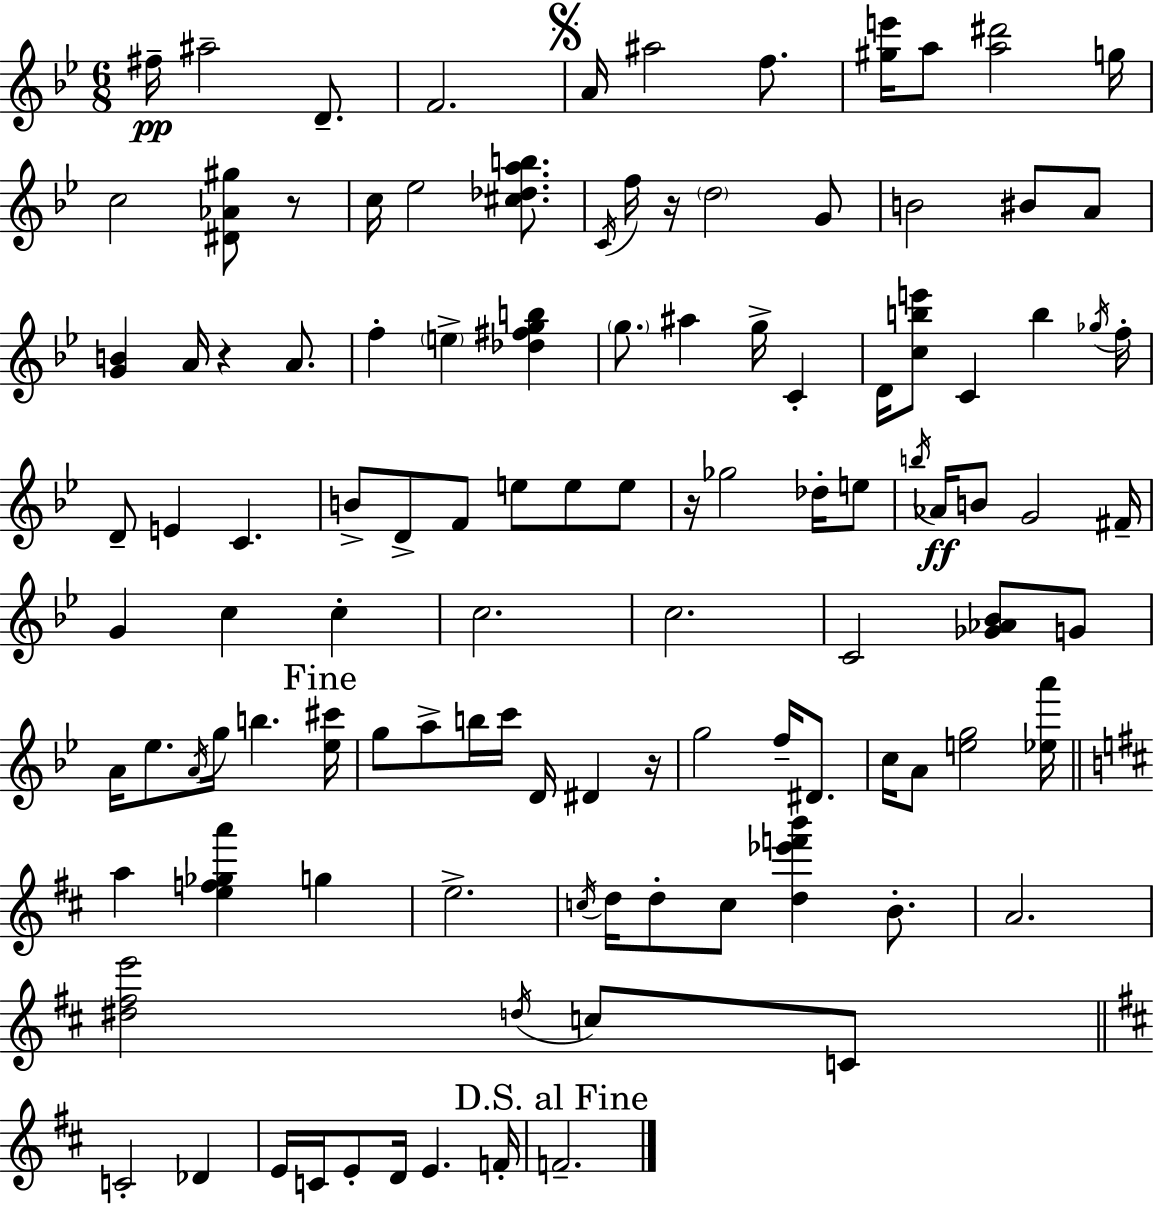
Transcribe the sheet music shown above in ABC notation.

X:1
T:
M:6/8
L:1/8
K:Gm
!pp!!tenuto!^f/2 !tenuto!^a4 !tenuto!D3/2 | F6 !segno!| A/2 ^a4 f3/2 | [^g=e']/2 a [a^d']4 =g/2 |
c4 [^D_A^g] z | c/2 e4 [^c_da=b]3/2 | {/C/2} f/2 z/2 d4 G | =B4 ^B A |
[G=B]2 A/2 z2 A3/2 | .f2 !accent!=e2 [_d^fg=b]2 | g3/2 ^a2 !accent!g/2 .C2 | D/2 [c=b=e'] C2 =b2 {/_g/2} .f/2 |
!tenuto!D =E2 C3 | !accent!=B !accent!D F =e =e =e | z/2 _g4 ._d/2 =e | {/=b/2} !ff!_A/2 =B G4 !tenuto!^F/2 |
G2 c2 .c2 | c6 | c6 | C4 [_G_AB] =G |
A/2 e3/2 {/A/2} g/2 =b3 [e^c']/2 "^Fine"| g !accent!a =b/2 c'/2 D/2 ^D2 z/2 | g4 !tenuto!f/2 ^D3/2 | c/2 A [=eg]4 [_ea']/2 ||
K:D
a2 [e=f_ga']2 =g2 | !accent!e6 | {/=c/2} d/2 .d =c [d_e'=f'b']2 .B3/2 | A6 |
[^dfe']4 {/=d/2} =c =C ||
K:D
.=C4 _D2 | E/2 =C/2 .E D/2 E3 .=F/2 | !tenuto!=F6 "^D.S. al Fine"|]